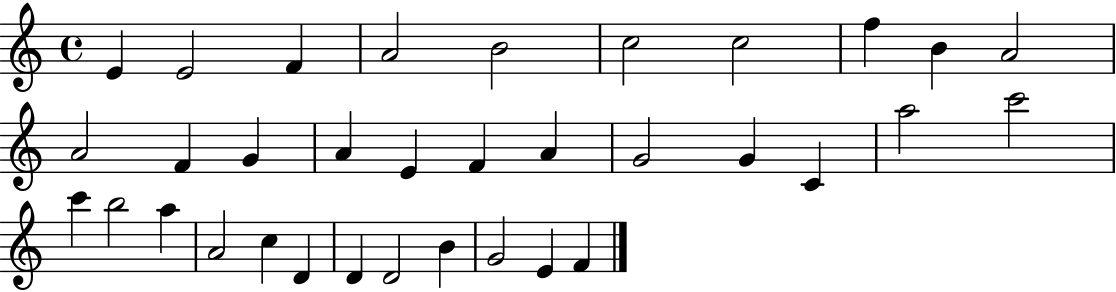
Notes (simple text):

E4/q E4/h F4/q A4/h B4/h C5/h C5/h F5/q B4/q A4/h A4/h F4/q G4/q A4/q E4/q F4/q A4/q G4/h G4/q C4/q A5/h C6/h C6/q B5/h A5/q A4/h C5/q D4/q D4/q D4/h B4/q G4/h E4/q F4/q